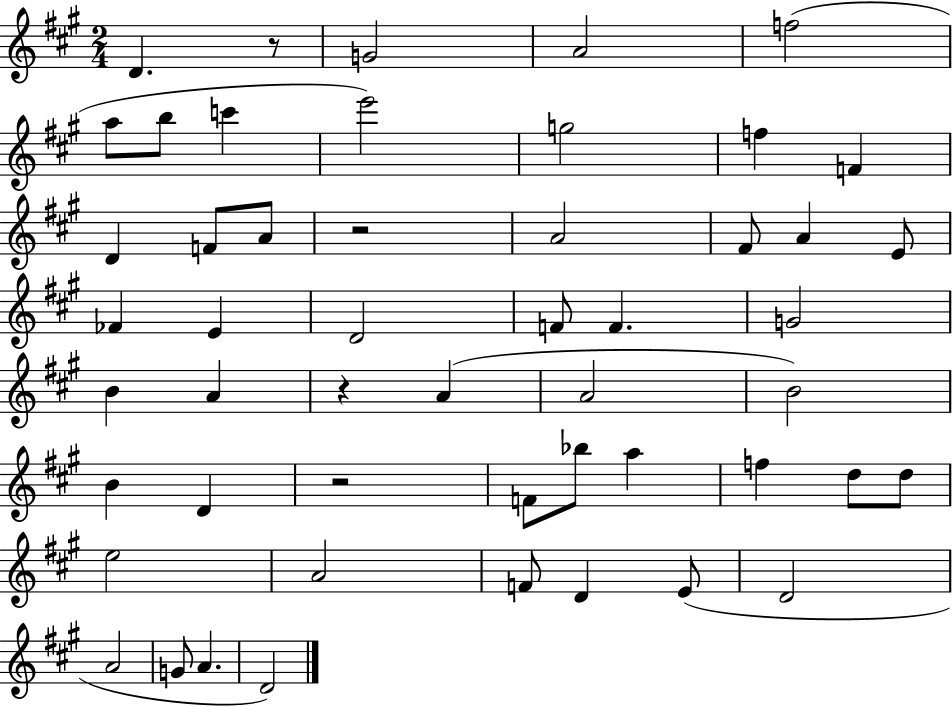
X:1
T:
M:2/4
L:1/8
K:A
D3 z | =G4 | A4 | (=f4 |
a b =c'2 | e'4) | =g4 | =f2 =F2 |
D2 =F A | z4 | A4 | F A2 E |
_F2 E2 | D4 | =F =F3 | =G4 |
B2 A2 | z2 (A2 | A4 | B4) |
B2 D2 | z4 | =F _b a2 | =f2 d d |
e4 | A4 | =F D2 (E | D4 |
A4 | =G A3 | D4) |]